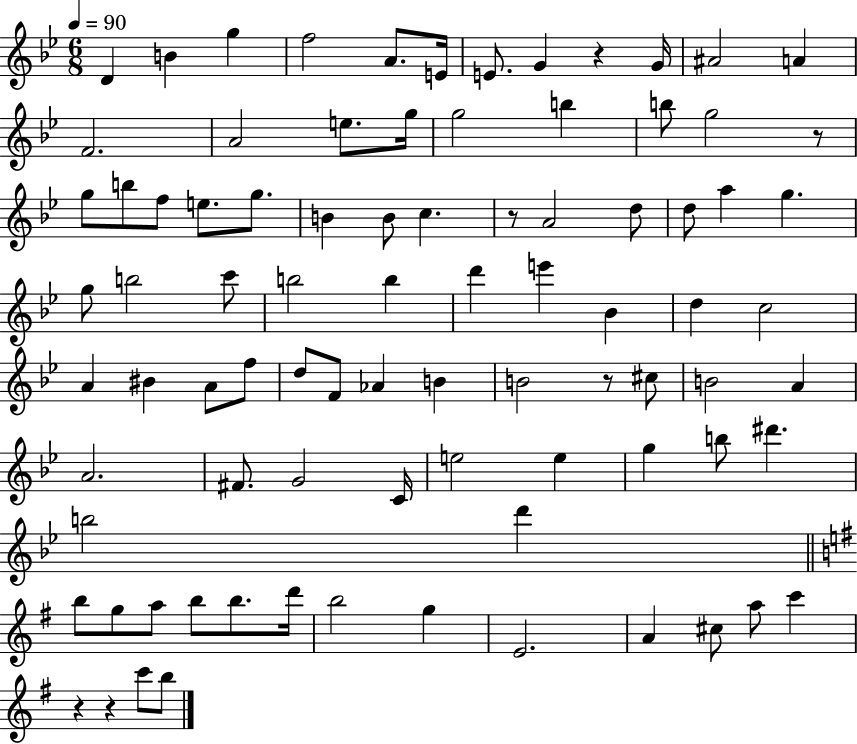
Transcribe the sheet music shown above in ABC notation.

X:1
T:
M:6/8
L:1/8
Q:1/4=90
K:Bb
D2 =B2 g2 | f4 A3/2 =E/2 | =E3/2 G2 z2 G/2 | ^A4 =A2 |
F6 | A4 =e3/2 g/2 | g4 =b2 | =b g4 z |
g =b f =e3/2 g3/2 | =B2 =B c3 | z A4 d | d a2 g3 |
g =b4 c' | =b4 =b2 | d'2 =e'2 B2 | d2 c4 |
A2 ^B2 A f | d F _A2 =B2 | =B4 z ^c | =B4 A2 |
A6 | ^F3/2 G4 C/2 | =e4 =e2 | g2 =b ^d'3 |
=b4 d'2 ||
K:Em
b g a b b3/2 d'/2 | b4 g2 | E6 | A2 ^c a =c'2 |
z2 z2 c' b |]